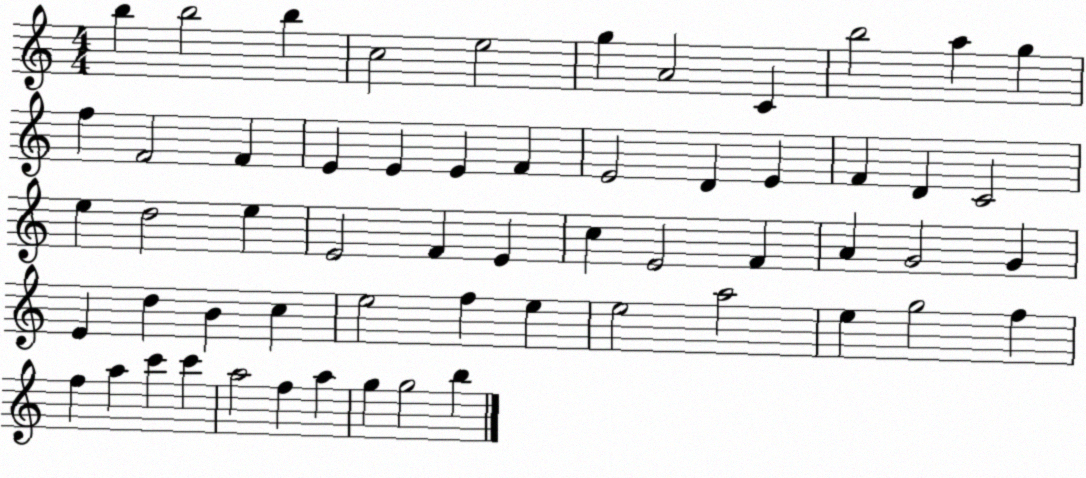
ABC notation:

X:1
T:
M:4/4
L:1/8
K:C
b2 b4 b2 | c4 e4 | g2 A4 C2 | b4 a2 g2 |
f2 F4 F2 | E2 E2 E2 F2 | E4 D2 E2 | F2 D2 C4 |
e2 d4 e2 | E4 F2 E2 | c2 E4 F2 | A2 G4 G2 |
E2 d2 B2 c2 | e4 f2 e2 | e4 a4 | e2 g4 f2 |
f2 a2 c'2 c'2 | a4 f2 a2 | g2 g4 b2 |]